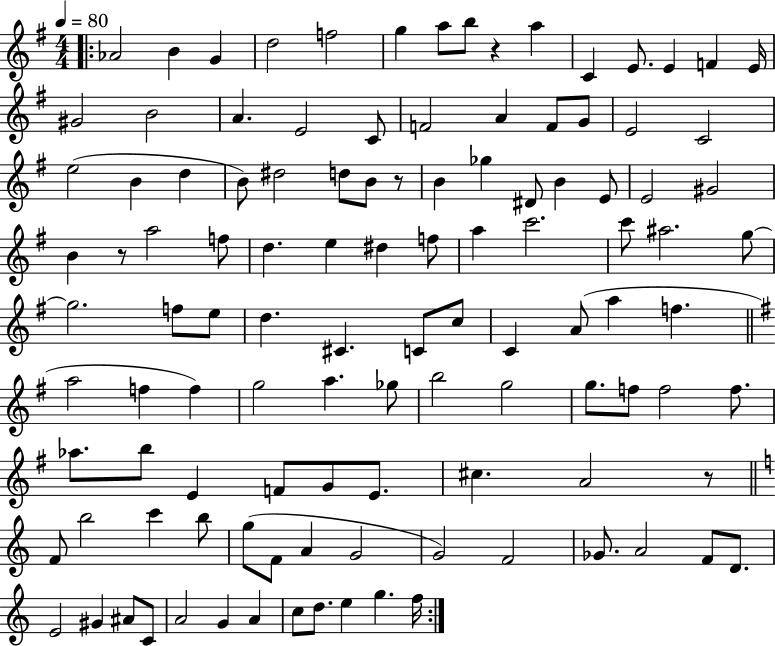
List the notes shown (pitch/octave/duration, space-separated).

Ab4/h B4/q G4/q D5/h F5/h G5/q A5/e B5/e R/q A5/q C4/q E4/e. E4/q F4/q E4/s G#4/h B4/h A4/q. E4/h C4/e F4/h A4/q F4/e G4/e E4/h C4/h E5/h B4/q D5/q B4/e D#5/h D5/e B4/e R/e B4/q Gb5/q D#4/e B4/q E4/e E4/h G#4/h B4/q R/e A5/h F5/e D5/q. E5/q D#5/q F5/e A5/q C6/h. C6/e A#5/h. G5/e G5/h. F5/e E5/e D5/q. C#4/q. C4/e C5/e C4/q A4/e A5/q F5/q. A5/h F5/q F5/q G5/h A5/q. Gb5/e B5/h G5/h G5/e. F5/e F5/h F5/e. Ab5/e. B5/e E4/q F4/e G4/e E4/e. C#5/q. A4/h R/e F4/e B5/h C6/q B5/e G5/e F4/e A4/q G4/h G4/h F4/h Gb4/e. A4/h F4/e D4/e. E4/h G#4/q A#4/e C4/e A4/h G4/q A4/q C5/e D5/e. E5/q G5/q. F5/s